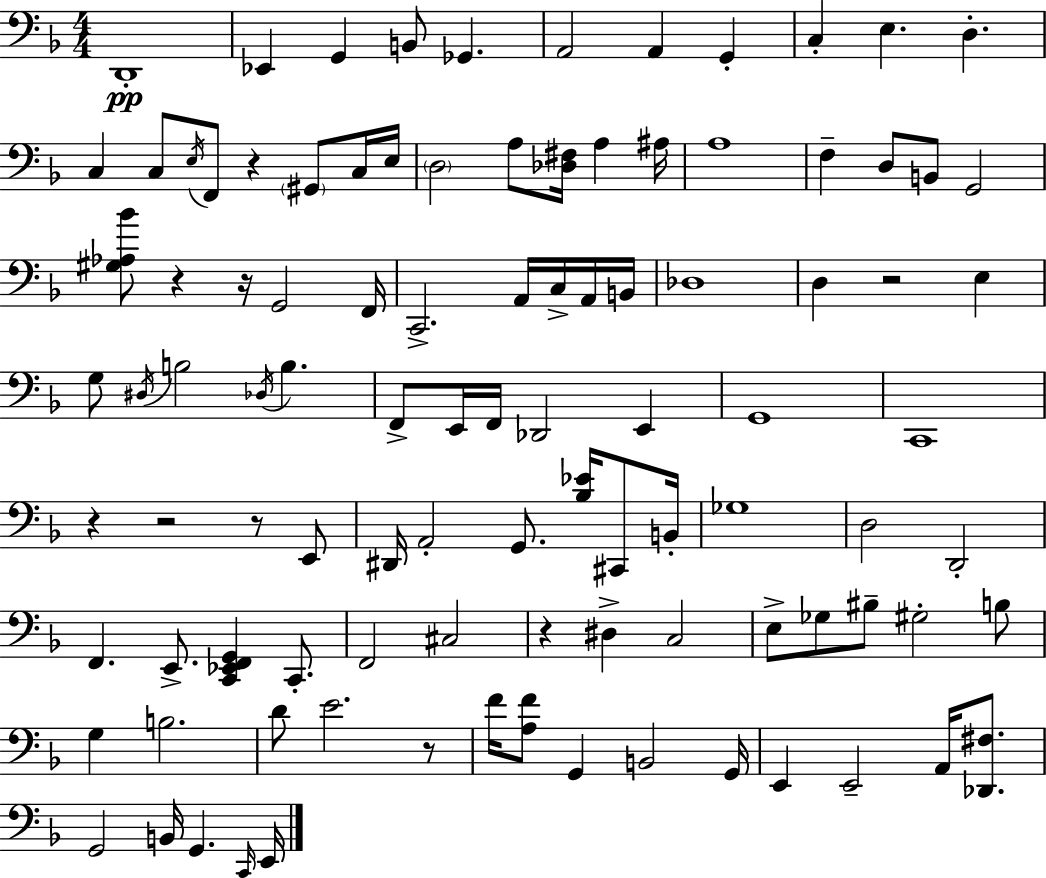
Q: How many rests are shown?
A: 9